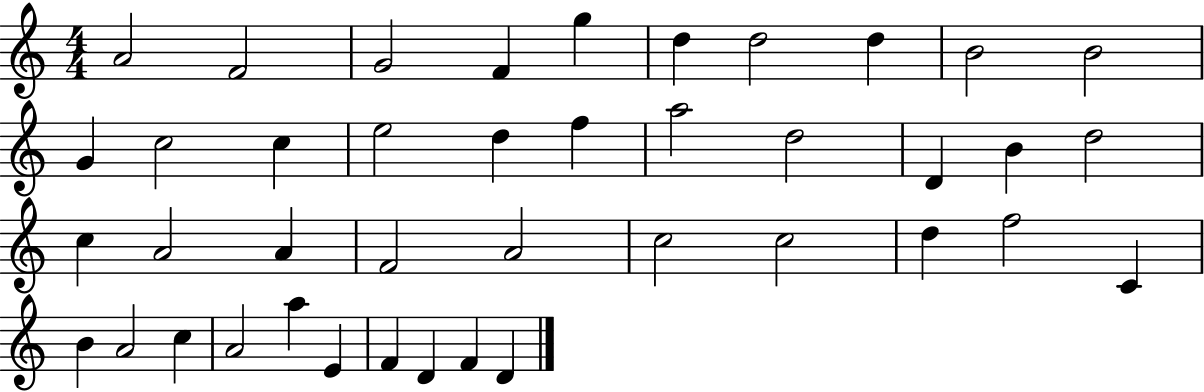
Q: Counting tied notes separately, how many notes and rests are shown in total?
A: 41